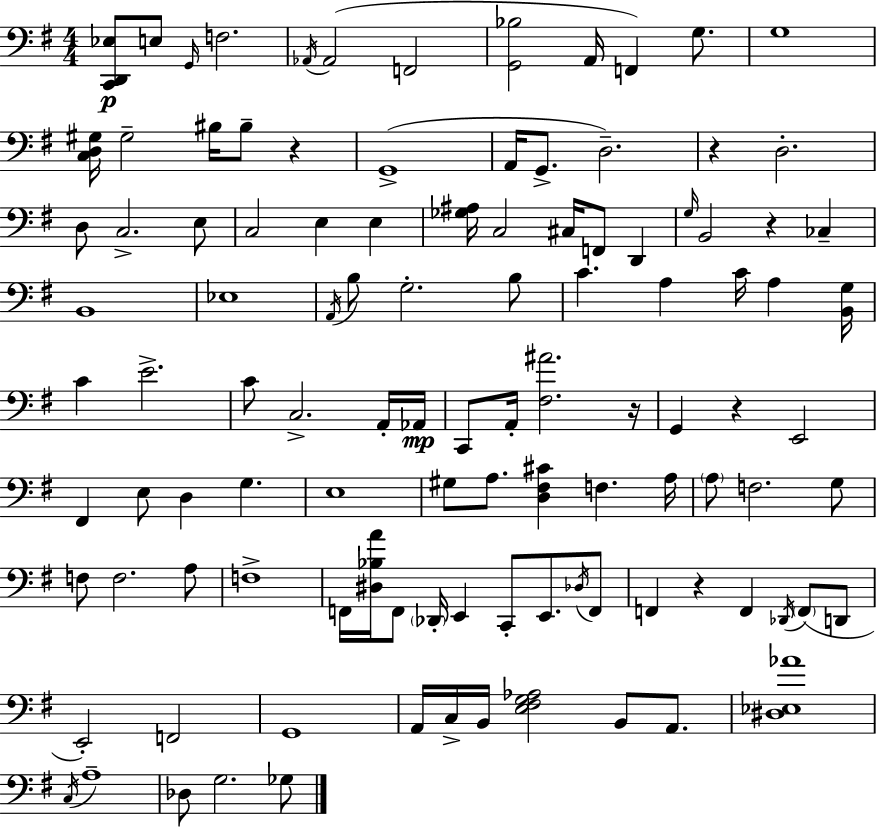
[C2,D2,Eb3]/e E3/e {G2/s} F3/h. {Ab2/s} Ab2/h F2/h [G2,Bb3]/h A2/s F2/q G3/e. G3/w [C3,D3,G#3]/s G#3/h B#3/s B#3/e R/q G2/w A2/s G2/e. D3/h. R/q D3/h. D3/e C3/h. E3/e C3/h E3/q E3/q [Gb3,A#3]/s C3/h C#3/s F2/e D2/q {G3/s} B2/h R/q Cb3/q B2/w Eb3/w {A2/s} B3/e G3/h. B3/e C4/q. A3/q C4/s A3/q [B2,G3]/s C4/q E4/h. C4/e C3/h. A2/s Ab2/s C2/e A2/s [F#3,A#4]/h. R/s G2/q R/q E2/h F#2/q E3/e D3/q G3/q. E3/w G#3/e A3/e. [D3,F#3,C#4]/q F3/q. A3/s A3/e F3/h. G3/e F3/e F3/h. A3/e F3/w F2/s [D#3,Bb3,A4]/s F2/e Db2/s E2/q C2/e E2/e. {Db3/s} F2/e F2/q R/q F2/q {Db2/s} F2/e D2/e E2/h F2/h G2/w A2/s C3/s B2/s [E3,F#3,G3,Ab3]/h B2/e A2/e. [D#3,Eb3,Ab4]/w {C3/s} A3/w Db3/e G3/h. Gb3/e